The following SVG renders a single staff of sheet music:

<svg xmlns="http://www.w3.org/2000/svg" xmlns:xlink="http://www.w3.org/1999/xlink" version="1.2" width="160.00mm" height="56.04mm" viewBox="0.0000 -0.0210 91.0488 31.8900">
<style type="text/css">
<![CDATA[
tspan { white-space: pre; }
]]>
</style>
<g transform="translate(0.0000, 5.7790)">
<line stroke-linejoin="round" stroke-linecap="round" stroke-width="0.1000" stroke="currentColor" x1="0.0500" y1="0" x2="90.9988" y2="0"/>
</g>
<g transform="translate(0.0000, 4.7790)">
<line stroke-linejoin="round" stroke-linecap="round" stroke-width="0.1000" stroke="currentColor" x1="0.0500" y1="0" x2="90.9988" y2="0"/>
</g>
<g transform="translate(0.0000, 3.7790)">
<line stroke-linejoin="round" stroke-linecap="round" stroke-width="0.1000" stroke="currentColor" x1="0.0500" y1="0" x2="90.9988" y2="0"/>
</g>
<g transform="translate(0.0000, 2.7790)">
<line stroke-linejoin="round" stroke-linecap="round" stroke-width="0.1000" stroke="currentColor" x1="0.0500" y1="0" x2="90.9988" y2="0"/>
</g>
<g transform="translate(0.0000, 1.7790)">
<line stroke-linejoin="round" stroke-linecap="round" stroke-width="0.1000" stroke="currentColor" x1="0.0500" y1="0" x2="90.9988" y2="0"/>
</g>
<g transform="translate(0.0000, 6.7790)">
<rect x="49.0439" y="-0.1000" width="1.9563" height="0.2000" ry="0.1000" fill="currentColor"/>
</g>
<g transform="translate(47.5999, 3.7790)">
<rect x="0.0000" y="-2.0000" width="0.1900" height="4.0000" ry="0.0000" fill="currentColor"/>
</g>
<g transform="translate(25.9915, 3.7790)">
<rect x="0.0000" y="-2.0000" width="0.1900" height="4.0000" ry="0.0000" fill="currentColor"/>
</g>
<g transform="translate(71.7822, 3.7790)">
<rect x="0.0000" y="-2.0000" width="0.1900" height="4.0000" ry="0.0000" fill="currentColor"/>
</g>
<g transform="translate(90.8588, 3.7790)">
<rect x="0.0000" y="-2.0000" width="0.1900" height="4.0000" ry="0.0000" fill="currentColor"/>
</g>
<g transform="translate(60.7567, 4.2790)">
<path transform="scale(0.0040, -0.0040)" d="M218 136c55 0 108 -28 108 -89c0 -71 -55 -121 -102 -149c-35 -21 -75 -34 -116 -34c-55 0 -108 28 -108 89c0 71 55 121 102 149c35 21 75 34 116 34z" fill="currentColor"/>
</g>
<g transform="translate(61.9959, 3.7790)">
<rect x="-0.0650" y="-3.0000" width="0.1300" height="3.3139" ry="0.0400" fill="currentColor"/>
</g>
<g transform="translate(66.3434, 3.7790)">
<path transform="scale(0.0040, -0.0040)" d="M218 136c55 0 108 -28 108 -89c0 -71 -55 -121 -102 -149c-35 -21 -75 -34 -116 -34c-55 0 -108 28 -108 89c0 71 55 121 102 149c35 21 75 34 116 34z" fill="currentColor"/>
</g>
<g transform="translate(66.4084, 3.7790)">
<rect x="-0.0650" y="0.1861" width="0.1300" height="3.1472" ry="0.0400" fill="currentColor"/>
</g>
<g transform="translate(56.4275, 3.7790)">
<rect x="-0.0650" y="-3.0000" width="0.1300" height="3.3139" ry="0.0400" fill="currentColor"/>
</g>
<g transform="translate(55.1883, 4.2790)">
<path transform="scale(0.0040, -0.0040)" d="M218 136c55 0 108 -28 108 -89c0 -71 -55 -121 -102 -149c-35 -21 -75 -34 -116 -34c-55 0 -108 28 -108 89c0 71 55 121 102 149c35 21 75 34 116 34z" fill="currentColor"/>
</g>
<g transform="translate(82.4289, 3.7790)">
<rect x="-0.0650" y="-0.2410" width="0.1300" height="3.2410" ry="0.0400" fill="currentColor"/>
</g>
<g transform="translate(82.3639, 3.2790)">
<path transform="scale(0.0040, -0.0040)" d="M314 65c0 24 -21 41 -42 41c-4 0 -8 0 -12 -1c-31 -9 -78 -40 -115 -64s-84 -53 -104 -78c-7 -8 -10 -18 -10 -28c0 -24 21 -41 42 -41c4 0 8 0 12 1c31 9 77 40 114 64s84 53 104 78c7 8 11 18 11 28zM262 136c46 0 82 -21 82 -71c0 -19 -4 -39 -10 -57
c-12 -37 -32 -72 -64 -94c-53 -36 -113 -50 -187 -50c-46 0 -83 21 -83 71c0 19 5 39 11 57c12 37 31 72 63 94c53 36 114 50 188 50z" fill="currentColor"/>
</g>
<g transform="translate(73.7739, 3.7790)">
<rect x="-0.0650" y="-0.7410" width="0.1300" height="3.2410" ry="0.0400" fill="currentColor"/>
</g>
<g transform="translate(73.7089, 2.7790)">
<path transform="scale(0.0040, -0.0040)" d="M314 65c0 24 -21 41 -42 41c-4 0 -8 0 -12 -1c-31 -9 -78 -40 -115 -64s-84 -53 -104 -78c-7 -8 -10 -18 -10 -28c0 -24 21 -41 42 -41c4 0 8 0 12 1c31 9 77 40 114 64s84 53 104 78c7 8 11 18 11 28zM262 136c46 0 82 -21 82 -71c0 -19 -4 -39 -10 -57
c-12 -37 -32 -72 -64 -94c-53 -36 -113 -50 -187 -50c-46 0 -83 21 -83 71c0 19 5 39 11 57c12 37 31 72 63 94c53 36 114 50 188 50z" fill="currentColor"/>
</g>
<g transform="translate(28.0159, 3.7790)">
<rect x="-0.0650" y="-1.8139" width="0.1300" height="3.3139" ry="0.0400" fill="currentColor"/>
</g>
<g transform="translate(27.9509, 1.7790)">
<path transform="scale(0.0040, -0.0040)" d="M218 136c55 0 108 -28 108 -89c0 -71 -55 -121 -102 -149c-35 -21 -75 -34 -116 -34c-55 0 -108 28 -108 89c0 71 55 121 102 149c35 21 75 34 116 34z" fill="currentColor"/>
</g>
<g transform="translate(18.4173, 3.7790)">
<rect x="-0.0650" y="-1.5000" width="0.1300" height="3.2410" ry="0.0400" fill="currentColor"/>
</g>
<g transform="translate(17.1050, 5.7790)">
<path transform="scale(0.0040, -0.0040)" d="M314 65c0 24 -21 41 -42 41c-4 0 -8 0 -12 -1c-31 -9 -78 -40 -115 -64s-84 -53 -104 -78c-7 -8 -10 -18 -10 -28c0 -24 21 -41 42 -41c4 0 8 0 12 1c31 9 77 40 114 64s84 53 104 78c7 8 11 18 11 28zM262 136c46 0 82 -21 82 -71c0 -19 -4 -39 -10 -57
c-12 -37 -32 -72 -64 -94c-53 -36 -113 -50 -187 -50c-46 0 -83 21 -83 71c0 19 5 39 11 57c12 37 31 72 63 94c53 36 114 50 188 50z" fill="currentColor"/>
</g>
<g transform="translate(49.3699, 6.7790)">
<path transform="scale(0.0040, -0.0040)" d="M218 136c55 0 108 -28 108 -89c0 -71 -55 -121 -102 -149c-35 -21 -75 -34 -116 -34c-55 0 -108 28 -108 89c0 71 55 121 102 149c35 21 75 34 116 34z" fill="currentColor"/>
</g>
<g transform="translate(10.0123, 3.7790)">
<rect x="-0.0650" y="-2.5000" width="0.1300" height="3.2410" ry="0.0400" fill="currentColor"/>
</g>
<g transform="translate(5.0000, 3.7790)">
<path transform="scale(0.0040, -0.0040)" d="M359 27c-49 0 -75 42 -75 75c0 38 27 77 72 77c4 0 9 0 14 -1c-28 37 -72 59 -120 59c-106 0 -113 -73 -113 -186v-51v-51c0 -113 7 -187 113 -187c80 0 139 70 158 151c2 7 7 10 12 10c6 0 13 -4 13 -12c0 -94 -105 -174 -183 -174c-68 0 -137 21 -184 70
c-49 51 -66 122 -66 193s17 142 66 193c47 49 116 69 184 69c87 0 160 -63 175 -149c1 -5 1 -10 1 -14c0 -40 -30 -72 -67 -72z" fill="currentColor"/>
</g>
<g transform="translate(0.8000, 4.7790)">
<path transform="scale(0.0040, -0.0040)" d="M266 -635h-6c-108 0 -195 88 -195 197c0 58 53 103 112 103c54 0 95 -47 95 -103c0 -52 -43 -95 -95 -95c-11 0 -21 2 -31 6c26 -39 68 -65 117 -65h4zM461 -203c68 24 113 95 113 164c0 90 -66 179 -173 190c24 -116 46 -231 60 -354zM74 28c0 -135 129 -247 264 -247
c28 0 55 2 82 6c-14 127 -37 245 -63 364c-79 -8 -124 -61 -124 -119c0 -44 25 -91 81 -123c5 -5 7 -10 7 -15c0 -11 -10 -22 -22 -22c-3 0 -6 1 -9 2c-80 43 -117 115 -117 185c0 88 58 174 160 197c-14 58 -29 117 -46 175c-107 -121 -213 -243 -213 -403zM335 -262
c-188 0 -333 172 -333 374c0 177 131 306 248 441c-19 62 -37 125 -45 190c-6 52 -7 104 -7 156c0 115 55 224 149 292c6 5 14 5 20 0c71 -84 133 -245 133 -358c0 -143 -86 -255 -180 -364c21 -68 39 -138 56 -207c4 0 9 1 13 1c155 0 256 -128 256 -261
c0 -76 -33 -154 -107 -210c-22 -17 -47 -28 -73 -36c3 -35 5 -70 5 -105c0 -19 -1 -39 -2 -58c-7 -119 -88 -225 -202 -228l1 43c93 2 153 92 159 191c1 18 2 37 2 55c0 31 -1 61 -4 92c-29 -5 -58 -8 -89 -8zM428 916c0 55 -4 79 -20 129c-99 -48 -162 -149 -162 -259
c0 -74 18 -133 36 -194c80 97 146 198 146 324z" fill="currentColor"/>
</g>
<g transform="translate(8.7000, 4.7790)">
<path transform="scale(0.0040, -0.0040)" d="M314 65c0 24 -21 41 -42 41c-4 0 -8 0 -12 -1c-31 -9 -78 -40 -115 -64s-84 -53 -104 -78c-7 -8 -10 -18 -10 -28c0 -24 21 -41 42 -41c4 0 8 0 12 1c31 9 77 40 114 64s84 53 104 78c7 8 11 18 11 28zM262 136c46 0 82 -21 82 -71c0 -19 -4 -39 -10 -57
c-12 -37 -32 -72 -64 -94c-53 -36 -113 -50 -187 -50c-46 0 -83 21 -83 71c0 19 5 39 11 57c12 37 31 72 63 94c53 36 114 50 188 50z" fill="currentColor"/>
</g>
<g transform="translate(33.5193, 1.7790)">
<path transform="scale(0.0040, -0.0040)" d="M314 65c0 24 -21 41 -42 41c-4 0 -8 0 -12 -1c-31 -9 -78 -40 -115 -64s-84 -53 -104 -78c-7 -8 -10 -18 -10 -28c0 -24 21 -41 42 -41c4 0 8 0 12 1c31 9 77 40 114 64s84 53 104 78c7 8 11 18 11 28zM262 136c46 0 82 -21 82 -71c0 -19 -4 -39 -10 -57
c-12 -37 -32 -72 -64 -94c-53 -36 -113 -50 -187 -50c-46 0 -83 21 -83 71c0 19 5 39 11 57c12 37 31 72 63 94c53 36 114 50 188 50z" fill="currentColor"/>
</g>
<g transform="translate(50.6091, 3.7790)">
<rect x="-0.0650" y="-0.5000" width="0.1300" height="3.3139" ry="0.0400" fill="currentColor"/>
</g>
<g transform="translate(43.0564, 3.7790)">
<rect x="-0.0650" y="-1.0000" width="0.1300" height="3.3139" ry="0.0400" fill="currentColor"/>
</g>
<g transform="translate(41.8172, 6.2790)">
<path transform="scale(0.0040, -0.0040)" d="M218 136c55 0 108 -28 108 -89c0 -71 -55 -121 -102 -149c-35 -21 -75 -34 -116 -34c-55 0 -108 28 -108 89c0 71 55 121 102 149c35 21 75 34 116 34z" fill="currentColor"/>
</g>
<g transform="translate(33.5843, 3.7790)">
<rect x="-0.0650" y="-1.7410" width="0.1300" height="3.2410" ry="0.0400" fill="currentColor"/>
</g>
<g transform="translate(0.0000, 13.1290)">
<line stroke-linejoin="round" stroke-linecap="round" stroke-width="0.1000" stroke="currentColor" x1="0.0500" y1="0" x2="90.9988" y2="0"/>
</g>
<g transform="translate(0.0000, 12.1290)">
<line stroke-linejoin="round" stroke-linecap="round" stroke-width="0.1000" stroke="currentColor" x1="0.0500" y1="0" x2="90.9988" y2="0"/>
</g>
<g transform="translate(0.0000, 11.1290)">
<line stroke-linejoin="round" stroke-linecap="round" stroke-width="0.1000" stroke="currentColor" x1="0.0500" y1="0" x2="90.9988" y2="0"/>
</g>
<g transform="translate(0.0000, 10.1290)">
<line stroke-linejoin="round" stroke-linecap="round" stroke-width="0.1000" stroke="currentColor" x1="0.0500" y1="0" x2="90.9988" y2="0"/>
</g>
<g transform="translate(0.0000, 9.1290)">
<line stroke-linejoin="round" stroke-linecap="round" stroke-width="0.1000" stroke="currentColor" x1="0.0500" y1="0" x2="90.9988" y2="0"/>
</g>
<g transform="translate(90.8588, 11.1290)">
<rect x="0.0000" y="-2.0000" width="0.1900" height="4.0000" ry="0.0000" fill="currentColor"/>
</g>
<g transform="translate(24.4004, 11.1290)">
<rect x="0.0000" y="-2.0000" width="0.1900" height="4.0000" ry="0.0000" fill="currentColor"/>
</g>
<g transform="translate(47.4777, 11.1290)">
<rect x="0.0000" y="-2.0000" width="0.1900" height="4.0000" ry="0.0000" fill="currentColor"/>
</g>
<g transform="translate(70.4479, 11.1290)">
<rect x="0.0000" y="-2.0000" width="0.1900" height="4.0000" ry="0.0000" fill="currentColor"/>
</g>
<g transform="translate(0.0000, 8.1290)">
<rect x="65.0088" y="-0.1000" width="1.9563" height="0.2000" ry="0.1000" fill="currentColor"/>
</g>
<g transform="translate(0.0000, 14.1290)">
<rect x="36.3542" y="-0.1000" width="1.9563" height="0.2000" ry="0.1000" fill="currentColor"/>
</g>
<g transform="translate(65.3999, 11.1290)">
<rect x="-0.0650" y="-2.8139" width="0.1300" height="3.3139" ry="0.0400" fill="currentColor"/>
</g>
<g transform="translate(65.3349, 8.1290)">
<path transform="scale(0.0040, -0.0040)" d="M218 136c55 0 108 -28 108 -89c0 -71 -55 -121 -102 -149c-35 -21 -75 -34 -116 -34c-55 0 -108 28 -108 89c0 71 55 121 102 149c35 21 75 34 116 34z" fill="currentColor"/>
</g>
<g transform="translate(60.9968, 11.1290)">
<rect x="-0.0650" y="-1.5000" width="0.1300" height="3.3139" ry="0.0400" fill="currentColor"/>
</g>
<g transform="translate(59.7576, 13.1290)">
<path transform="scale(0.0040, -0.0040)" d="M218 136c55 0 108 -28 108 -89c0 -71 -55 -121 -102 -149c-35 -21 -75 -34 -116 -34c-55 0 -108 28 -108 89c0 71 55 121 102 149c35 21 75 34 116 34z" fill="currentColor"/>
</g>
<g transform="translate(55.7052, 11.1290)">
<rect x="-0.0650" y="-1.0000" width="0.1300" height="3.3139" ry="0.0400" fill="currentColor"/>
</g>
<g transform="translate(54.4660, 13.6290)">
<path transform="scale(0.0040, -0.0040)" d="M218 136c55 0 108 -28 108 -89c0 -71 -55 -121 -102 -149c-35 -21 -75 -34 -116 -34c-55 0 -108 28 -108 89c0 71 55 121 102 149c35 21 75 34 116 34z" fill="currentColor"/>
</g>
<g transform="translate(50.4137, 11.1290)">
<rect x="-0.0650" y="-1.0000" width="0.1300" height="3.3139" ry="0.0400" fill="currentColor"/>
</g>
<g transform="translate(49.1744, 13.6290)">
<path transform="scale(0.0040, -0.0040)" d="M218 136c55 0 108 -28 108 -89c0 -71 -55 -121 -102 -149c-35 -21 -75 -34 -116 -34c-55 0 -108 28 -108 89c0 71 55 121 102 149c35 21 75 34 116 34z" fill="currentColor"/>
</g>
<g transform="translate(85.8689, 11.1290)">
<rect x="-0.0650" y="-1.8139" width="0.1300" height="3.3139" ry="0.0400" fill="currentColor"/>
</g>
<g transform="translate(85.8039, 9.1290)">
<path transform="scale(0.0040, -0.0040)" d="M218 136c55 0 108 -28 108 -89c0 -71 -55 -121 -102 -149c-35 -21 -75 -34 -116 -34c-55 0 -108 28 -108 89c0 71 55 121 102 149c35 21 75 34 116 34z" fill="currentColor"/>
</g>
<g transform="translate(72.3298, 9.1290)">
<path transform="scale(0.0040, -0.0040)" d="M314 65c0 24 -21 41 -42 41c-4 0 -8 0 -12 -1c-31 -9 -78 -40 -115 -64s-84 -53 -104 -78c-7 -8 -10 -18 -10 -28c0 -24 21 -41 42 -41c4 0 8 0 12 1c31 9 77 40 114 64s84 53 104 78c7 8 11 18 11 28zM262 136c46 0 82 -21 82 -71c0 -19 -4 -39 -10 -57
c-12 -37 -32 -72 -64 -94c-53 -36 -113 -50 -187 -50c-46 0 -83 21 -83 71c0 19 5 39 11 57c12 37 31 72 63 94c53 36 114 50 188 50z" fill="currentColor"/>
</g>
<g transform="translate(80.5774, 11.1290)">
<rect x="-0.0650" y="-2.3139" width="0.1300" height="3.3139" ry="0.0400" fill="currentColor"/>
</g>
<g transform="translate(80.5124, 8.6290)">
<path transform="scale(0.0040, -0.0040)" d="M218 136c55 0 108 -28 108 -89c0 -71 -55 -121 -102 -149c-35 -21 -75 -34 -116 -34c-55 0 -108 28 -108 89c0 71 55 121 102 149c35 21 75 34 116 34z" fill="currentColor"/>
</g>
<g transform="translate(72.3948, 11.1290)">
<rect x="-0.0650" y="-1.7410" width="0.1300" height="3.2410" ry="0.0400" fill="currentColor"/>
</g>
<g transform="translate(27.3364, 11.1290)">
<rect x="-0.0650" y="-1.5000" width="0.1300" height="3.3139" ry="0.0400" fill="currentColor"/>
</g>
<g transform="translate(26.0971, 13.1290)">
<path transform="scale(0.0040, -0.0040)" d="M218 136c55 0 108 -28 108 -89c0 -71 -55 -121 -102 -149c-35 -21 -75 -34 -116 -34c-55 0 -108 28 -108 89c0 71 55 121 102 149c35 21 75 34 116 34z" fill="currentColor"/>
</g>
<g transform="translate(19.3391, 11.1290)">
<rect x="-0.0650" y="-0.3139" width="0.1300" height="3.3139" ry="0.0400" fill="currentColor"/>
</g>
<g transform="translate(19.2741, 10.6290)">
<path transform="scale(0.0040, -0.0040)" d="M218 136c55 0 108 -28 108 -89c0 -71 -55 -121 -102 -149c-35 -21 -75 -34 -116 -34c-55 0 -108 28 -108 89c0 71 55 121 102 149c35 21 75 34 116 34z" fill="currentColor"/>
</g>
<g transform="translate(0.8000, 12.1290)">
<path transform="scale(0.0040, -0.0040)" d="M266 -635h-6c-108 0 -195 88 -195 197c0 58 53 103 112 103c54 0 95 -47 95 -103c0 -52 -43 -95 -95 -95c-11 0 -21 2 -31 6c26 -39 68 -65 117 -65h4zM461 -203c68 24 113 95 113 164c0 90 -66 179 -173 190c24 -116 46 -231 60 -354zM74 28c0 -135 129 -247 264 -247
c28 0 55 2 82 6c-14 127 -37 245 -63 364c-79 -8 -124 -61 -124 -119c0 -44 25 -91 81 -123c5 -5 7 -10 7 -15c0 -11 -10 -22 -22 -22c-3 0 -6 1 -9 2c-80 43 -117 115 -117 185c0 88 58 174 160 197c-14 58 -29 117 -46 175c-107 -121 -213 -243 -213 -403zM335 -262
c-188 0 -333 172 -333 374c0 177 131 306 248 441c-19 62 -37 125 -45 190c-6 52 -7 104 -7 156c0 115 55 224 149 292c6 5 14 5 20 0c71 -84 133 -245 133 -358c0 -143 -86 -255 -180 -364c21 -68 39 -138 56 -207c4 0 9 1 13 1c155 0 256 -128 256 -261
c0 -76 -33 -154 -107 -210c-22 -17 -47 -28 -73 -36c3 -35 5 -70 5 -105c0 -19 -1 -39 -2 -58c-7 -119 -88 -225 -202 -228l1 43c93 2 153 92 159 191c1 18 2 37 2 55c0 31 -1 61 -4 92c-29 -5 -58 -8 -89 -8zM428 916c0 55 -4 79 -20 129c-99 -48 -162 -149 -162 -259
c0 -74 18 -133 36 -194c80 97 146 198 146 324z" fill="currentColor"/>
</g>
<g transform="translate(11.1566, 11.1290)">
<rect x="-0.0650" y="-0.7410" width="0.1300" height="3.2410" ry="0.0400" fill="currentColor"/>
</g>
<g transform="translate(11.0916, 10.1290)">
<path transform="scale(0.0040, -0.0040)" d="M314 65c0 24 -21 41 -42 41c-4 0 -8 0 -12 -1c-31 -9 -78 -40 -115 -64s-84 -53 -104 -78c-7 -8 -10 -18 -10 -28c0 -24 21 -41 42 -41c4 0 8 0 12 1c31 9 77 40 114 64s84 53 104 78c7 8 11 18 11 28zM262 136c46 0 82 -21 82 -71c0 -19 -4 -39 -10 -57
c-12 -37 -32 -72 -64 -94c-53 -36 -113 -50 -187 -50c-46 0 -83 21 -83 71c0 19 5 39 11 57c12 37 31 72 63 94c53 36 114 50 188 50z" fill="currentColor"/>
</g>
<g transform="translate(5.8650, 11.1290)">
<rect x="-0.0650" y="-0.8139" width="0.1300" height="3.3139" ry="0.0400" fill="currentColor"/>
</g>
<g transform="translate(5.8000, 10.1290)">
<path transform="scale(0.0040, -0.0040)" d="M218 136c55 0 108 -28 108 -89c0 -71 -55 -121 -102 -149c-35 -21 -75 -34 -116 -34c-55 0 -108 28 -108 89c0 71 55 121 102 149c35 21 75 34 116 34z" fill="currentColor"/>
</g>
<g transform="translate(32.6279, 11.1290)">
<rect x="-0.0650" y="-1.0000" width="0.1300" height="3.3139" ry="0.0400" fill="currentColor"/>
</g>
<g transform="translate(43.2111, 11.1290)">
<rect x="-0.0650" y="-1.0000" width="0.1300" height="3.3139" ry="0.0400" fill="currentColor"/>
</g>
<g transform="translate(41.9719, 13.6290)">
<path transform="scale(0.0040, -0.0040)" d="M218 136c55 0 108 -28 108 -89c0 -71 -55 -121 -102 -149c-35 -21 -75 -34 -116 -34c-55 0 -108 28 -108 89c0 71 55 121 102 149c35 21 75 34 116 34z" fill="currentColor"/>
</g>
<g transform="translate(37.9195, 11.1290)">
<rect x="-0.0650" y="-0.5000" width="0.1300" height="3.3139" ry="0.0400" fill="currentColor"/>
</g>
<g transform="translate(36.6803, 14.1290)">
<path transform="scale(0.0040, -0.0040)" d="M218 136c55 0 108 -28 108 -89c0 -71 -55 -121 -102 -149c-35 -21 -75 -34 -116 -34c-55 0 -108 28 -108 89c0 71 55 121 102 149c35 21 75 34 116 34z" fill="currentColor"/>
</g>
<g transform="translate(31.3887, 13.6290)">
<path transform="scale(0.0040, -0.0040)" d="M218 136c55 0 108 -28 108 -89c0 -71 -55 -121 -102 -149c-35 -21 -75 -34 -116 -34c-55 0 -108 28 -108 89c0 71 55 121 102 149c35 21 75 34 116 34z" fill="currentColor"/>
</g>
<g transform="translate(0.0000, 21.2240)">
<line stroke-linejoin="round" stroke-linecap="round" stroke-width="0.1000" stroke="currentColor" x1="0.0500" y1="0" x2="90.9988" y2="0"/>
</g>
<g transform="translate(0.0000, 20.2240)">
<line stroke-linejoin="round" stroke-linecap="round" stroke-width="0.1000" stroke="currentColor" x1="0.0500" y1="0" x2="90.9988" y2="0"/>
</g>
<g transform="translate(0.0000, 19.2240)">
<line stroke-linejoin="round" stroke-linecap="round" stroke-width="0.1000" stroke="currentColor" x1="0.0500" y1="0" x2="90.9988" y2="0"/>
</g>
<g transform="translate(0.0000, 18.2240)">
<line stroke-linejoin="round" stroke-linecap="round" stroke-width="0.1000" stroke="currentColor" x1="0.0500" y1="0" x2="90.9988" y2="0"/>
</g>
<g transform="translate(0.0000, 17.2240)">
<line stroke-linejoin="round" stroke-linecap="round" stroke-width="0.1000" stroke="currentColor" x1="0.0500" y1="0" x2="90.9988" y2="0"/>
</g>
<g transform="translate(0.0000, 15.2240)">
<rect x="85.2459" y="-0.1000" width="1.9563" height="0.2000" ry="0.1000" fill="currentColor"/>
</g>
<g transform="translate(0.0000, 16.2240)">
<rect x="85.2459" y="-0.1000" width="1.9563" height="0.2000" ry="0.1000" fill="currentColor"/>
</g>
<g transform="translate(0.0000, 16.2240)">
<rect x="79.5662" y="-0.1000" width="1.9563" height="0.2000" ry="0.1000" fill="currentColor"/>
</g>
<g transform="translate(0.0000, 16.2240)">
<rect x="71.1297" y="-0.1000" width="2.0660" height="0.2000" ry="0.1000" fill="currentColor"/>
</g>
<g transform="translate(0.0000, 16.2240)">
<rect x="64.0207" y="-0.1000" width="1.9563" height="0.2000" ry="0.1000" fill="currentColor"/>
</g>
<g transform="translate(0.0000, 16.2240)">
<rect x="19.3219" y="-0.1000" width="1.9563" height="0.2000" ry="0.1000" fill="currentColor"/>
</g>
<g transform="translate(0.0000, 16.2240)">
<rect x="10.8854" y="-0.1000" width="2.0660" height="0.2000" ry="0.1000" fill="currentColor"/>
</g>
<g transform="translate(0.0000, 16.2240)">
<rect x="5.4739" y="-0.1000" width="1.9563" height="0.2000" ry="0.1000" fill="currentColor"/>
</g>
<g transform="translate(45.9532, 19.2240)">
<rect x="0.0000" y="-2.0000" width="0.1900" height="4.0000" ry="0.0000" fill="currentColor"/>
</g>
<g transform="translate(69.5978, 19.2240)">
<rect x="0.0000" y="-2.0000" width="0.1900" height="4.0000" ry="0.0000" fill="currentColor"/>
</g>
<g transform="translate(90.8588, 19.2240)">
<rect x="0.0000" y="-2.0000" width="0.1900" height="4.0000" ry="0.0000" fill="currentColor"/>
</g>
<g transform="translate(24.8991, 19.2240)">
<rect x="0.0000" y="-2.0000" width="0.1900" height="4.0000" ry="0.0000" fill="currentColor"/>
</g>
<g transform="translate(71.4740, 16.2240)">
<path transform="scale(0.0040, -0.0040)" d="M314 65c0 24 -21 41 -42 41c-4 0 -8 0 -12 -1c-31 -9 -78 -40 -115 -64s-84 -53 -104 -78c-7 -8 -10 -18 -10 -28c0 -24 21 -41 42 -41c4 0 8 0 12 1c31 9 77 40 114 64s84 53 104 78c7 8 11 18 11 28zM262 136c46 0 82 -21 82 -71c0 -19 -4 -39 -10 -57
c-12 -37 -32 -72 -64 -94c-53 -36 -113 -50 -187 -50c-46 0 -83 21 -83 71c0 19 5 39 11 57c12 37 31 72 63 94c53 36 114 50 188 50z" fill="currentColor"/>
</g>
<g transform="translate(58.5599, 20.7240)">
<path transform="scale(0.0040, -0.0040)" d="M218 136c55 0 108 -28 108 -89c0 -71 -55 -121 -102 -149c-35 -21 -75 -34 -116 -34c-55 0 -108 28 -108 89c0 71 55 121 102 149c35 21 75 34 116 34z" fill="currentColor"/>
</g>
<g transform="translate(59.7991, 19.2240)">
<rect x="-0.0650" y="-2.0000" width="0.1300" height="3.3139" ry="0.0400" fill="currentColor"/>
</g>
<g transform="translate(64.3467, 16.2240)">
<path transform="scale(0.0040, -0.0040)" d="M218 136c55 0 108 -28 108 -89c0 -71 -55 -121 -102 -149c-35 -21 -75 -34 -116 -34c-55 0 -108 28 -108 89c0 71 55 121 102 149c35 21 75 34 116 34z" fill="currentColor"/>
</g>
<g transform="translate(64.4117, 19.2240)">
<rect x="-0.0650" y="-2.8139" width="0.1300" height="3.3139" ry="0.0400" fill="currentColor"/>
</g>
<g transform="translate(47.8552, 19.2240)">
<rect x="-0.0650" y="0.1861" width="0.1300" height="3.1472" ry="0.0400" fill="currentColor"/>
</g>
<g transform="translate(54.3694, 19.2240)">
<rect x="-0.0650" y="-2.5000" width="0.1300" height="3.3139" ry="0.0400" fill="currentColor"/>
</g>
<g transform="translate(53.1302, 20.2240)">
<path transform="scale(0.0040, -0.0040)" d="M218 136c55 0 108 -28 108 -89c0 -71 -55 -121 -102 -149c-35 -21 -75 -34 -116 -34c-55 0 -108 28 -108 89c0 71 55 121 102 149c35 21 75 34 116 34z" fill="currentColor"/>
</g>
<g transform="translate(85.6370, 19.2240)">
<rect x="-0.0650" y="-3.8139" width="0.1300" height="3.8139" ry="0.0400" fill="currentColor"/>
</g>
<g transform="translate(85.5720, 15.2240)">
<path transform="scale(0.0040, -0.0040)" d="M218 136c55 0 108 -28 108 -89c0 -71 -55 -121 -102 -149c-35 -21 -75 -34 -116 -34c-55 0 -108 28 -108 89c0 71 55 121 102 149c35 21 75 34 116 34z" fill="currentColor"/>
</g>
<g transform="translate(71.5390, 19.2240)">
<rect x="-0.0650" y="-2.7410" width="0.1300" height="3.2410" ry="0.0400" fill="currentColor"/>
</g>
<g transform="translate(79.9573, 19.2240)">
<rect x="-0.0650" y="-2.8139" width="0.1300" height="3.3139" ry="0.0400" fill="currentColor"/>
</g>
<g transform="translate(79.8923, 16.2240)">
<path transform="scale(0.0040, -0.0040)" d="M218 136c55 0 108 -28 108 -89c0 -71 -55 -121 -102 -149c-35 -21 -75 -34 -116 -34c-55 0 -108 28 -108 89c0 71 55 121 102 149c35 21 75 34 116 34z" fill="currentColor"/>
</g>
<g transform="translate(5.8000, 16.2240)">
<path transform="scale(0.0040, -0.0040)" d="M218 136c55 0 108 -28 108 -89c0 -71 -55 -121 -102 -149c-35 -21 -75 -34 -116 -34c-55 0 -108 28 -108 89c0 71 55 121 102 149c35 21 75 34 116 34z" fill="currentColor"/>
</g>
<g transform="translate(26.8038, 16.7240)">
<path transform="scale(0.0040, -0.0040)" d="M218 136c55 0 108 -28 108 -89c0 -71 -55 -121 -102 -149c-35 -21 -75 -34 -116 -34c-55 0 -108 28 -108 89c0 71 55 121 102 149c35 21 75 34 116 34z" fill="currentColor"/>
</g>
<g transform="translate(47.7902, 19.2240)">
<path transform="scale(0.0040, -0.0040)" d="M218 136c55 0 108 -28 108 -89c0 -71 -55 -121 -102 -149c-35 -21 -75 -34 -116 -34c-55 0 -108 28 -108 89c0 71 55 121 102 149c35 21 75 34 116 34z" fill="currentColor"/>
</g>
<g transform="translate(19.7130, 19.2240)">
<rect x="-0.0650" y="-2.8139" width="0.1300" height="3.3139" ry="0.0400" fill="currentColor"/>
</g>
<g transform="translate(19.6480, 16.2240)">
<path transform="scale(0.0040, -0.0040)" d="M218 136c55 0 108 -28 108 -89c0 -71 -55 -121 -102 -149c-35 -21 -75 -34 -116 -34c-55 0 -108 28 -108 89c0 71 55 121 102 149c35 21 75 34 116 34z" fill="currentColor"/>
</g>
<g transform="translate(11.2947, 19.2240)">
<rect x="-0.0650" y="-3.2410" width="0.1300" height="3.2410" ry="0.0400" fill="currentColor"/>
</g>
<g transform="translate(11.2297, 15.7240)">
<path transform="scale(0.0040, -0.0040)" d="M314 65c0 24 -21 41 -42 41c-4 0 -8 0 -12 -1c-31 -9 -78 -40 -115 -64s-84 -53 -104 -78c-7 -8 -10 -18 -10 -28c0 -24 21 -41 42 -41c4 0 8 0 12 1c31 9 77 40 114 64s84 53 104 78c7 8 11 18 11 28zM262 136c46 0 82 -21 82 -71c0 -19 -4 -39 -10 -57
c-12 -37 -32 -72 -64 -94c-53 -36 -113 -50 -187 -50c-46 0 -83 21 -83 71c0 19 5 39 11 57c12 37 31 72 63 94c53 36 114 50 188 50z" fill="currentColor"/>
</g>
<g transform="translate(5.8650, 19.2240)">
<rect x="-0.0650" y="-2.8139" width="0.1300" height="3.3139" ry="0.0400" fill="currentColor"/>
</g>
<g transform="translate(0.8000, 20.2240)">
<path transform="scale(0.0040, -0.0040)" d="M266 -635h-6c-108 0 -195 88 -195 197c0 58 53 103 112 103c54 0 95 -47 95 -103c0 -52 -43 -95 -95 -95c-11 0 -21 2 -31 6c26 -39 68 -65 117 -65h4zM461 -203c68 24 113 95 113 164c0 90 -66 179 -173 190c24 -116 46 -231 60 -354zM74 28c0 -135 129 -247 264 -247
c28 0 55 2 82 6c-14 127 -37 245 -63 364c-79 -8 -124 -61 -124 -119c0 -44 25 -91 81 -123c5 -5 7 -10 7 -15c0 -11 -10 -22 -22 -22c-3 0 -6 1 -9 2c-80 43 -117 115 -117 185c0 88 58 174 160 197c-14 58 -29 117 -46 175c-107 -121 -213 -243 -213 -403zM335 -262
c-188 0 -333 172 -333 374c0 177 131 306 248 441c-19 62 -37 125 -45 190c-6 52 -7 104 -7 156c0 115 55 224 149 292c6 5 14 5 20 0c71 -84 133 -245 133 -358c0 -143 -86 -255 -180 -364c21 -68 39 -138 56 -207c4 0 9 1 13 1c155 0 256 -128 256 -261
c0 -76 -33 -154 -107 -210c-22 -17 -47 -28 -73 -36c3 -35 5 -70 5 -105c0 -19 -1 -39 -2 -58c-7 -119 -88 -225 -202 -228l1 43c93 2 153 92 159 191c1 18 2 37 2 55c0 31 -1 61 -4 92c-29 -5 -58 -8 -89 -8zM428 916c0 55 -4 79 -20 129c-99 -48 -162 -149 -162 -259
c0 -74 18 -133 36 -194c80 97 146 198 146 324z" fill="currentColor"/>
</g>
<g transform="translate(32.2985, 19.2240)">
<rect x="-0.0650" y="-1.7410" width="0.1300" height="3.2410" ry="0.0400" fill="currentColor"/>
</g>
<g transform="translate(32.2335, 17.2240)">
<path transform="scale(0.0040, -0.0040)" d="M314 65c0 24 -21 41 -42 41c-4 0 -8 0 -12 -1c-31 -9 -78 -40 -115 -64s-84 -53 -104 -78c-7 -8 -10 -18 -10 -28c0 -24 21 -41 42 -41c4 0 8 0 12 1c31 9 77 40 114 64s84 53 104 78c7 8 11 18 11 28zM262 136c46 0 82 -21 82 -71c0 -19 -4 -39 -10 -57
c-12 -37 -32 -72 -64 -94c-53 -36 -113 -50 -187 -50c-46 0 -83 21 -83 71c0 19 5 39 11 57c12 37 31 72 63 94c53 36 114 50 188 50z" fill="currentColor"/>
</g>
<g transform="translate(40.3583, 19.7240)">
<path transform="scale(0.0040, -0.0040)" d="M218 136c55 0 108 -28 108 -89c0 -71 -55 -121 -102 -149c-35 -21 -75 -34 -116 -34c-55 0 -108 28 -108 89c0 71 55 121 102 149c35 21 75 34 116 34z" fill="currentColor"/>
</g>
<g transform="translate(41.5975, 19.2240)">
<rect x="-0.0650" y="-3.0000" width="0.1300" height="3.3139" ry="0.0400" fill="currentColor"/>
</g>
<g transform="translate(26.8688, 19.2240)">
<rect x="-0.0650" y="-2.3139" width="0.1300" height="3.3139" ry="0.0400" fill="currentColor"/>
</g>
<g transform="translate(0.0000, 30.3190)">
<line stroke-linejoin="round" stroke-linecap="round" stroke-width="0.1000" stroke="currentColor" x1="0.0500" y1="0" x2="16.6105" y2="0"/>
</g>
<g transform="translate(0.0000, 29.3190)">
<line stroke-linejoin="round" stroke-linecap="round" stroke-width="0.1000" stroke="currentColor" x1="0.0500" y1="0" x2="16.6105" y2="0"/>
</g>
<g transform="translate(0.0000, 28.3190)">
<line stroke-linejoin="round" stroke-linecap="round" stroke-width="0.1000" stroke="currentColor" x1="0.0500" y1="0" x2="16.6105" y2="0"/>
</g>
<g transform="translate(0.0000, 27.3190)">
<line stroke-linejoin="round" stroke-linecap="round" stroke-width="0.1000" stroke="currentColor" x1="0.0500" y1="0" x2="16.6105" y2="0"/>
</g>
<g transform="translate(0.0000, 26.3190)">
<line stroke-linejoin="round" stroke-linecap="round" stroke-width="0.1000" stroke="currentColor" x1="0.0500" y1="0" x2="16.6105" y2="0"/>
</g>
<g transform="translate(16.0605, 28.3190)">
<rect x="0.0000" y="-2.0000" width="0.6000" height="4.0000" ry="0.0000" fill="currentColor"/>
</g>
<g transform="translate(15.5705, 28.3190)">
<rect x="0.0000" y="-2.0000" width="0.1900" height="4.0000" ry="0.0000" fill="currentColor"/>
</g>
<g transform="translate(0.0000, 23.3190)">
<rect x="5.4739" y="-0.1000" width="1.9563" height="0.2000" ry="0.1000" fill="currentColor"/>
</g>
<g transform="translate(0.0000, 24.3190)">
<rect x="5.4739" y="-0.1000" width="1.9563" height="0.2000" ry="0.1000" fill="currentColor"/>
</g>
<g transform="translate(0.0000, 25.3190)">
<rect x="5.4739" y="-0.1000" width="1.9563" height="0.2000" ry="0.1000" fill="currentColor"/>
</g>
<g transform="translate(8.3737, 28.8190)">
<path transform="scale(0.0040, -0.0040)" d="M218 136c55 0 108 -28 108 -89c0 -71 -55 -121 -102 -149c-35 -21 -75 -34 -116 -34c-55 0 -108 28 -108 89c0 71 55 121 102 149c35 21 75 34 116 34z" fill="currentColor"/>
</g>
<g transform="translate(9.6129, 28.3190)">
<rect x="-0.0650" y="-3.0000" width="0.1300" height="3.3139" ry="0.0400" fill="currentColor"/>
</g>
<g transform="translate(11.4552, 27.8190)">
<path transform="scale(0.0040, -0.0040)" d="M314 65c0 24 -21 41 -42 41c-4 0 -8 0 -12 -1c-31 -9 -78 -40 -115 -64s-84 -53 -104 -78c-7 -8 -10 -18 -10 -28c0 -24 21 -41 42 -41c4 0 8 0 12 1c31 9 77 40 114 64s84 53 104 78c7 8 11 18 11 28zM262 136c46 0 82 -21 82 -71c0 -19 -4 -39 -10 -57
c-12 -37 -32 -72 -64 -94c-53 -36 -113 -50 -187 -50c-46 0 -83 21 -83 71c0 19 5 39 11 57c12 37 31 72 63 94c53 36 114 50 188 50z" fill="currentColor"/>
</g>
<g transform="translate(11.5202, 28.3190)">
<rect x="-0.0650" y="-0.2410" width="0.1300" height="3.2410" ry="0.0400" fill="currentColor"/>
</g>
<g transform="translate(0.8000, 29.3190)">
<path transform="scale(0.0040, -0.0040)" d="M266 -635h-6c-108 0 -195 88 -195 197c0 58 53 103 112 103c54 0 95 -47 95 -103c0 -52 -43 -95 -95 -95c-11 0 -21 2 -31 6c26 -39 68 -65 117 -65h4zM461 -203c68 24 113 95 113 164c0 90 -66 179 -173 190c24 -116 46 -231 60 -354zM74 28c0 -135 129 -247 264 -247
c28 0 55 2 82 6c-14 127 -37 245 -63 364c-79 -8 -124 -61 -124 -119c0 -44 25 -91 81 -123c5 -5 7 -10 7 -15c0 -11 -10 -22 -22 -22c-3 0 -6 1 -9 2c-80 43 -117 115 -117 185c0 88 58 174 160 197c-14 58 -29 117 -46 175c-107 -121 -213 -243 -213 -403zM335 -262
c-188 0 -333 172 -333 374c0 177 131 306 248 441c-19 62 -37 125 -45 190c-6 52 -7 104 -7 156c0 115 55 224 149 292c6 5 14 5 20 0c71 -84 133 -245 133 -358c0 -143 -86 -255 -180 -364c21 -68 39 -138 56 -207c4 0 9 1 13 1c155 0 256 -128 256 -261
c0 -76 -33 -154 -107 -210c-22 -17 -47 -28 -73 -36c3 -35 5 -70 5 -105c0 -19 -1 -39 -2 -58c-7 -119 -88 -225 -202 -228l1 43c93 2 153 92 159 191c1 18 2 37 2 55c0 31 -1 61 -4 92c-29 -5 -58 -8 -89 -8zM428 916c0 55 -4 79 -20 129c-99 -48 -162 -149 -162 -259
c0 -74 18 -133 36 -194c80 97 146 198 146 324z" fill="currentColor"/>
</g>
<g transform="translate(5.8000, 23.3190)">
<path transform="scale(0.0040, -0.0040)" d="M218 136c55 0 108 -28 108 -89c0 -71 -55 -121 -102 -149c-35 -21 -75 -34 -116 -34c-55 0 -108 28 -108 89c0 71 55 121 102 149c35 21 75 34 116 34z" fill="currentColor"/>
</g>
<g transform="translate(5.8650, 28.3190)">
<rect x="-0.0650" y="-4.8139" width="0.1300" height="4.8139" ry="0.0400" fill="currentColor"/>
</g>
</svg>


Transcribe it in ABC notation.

X:1
T:
M:C
L:1/8
K:C
G4 E4 | f2 f4 D2 | C2 A2 A2 B2 | d4 c4 |
d2 d4 c2 | E2 D2 C2 D2 | D2 D2 E2 a2 | f4 g2 f2 |
a2 b4 a2 | g2 f4 A2 | B2 G2 F2 a2 | a4 a2 c'2 |
e'2 A2 c4 |]